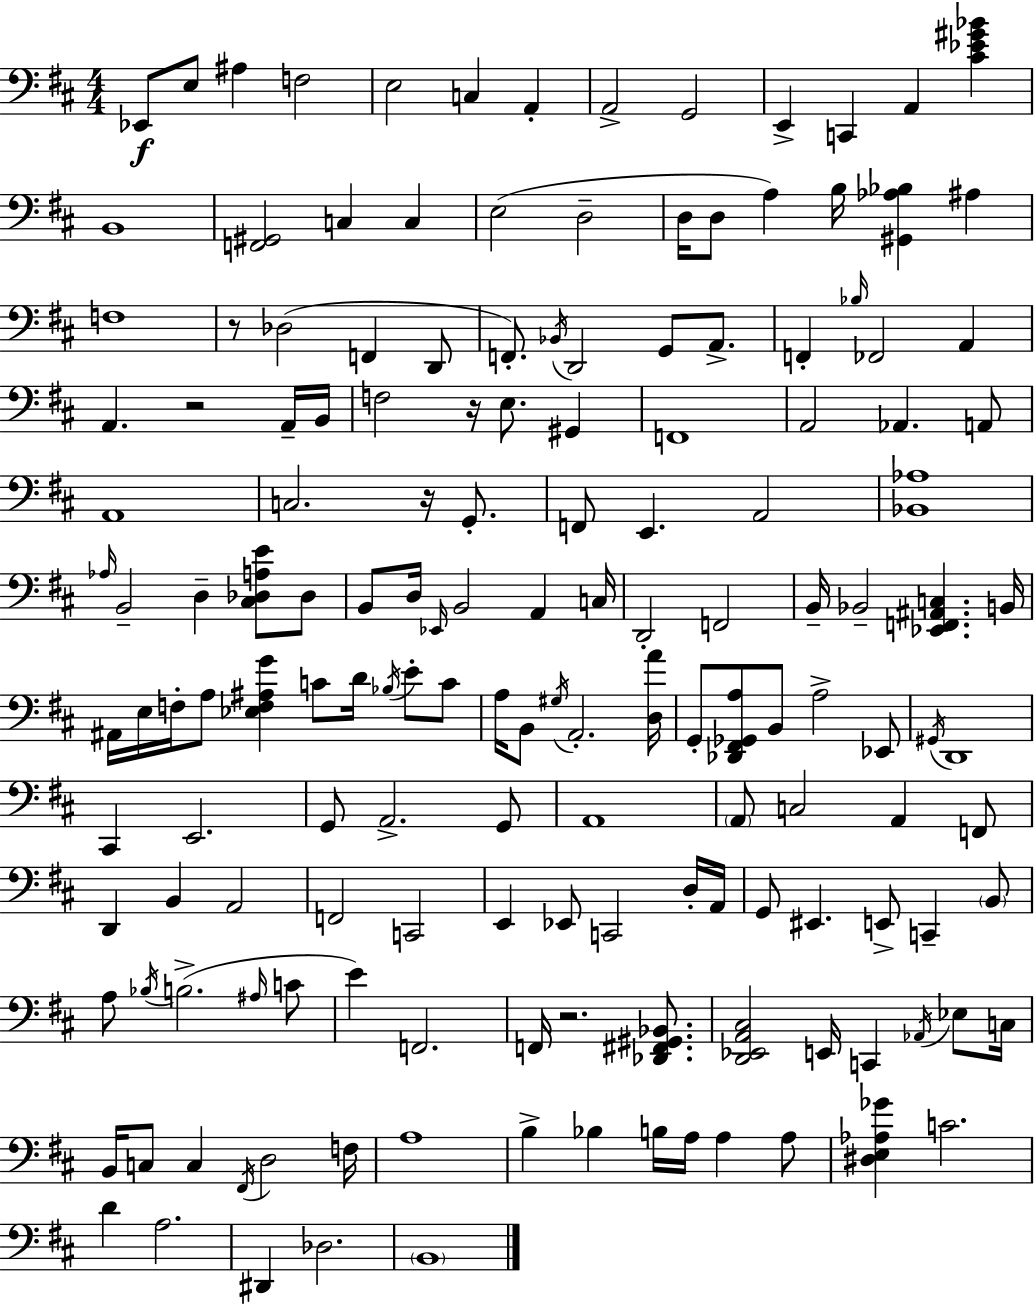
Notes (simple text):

Eb2/e E3/e A#3/q F3/h E3/h C3/q A2/q A2/h G2/h E2/q C2/q A2/q [C#4,Eb4,G#4,Bb4]/q B2/w [F2,G#2]/h C3/q C3/q E3/h D3/h D3/s D3/e A3/q B3/s [G#2,Ab3,Bb3]/q A#3/q F3/w R/e Db3/h F2/q D2/e F2/e. {Bb2/s} D2/h G2/e A2/e. F2/q {Bb3/s} Fb2/h A2/q A2/q. R/h A2/s B2/s F3/h R/s E3/e. G#2/q F2/w A2/h Ab2/q. A2/e A2/w C3/h. R/s G2/e. F2/e E2/q. A2/h [Bb2,Ab3]/w {Ab3/s} B2/h D3/q [C#3,Db3,A3,E4]/e Db3/e B2/e D3/s {Eb2/s} B2/h A2/q C3/s D2/h F2/h B2/s Bb2/h [Eb2,F2,A#2,C3]/q. B2/s A#2/s E3/s F3/s A3/e [Eb3,F3,A#3,G4]/q C4/e D4/s {Bb3/s} E4/e C4/e A3/s B2/e {G#3/s} A2/h. [D3,A4]/s G2/e [Db2,F#2,Gb2,A3]/e B2/e A3/h Eb2/e {G#2/s} D2/w C#2/q E2/h. G2/e A2/h. G2/e A2/w A2/e C3/h A2/q F2/e D2/q B2/q A2/h F2/h C2/h E2/q Eb2/e C2/h D3/s A2/s G2/e E#2/q. E2/e C2/q B2/e A3/e {Bb3/s} B3/h. {A#3/s} C4/e E4/q F2/h. F2/s R/h. [Db2,F#2,G#2,Bb2]/e. [D2,Eb2,A2,C#3]/h E2/s C2/q {Ab2/s} Eb3/e C3/s B2/s C3/e C3/q {F#2/s} D3/h F3/s A3/w B3/q Bb3/q B3/s A3/s A3/q A3/e [D#3,E3,Ab3,Gb4]/q C4/h. D4/q A3/h. D#2/q Db3/h. B2/w